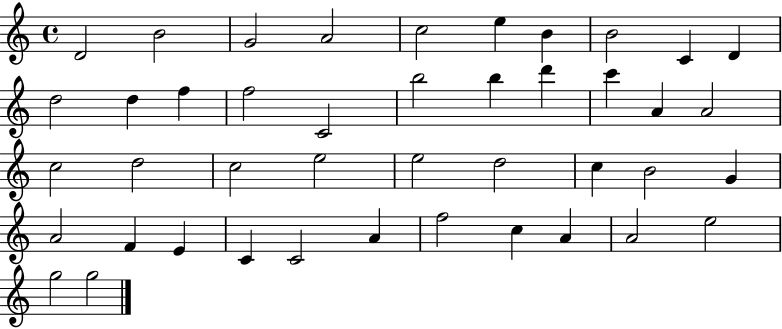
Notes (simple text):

D4/h B4/h G4/h A4/h C5/h E5/q B4/q B4/h C4/q D4/q D5/h D5/q F5/q F5/h C4/h B5/h B5/q D6/q C6/q A4/q A4/h C5/h D5/h C5/h E5/h E5/h D5/h C5/q B4/h G4/q A4/h F4/q E4/q C4/q C4/h A4/q F5/h C5/q A4/q A4/h E5/h G5/h G5/h